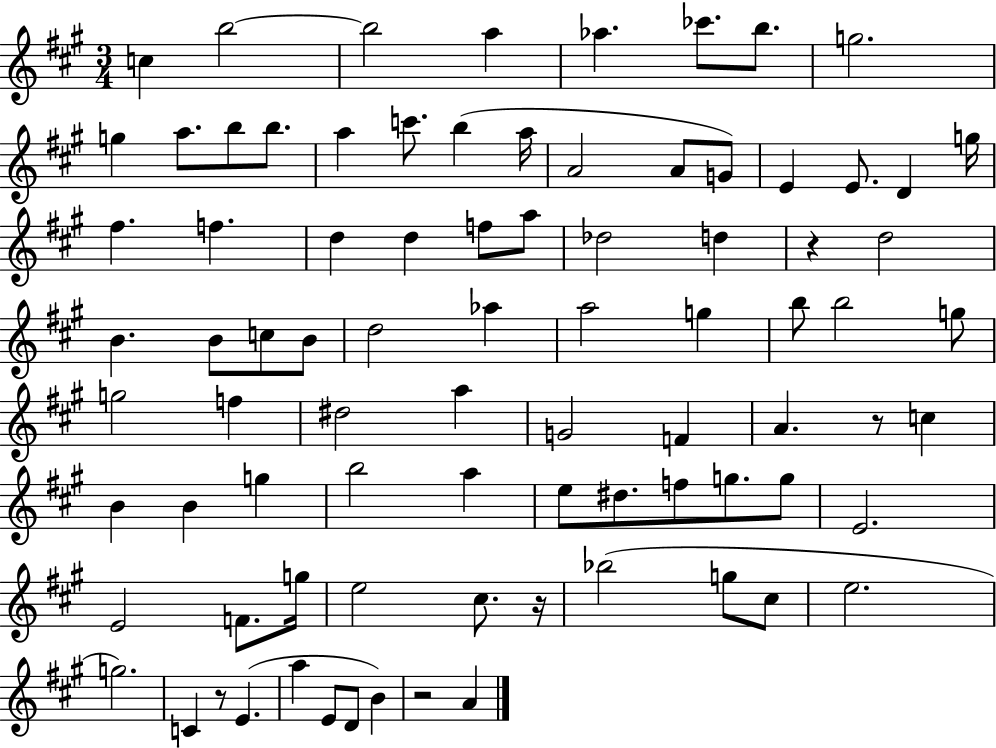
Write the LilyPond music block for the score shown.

{
  \clef treble
  \numericTimeSignature
  \time 3/4
  \key a \major
  c''4 b''2~ | b''2 a''4 | aes''4. ces'''8. b''8. | g''2. | \break g''4 a''8. b''8 b''8. | a''4 c'''8. b''4( a''16 | a'2 a'8 g'8) | e'4 e'8. d'4 g''16 | \break fis''4. f''4. | d''4 d''4 f''8 a''8 | des''2 d''4 | r4 d''2 | \break b'4. b'8 c''8 b'8 | d''2 aes''4 | a''2 g''4 | b''8 b''2 g''8 | \break g''2 f''4 | dis''2 a''4 | g'2 f'4 | a'4. r8 c''4 | \break b'4 b'4 g''4 | b''2 a''4 | e''8 dis''8. f''8 g''8. g''8 | e'2. | \break e'2 f'8. g''16 | e''2 cis''8. r16 | bes''2( g''8 cis''8 | e''2. | \break g''2.) | c'4 r8 e'4.( | a''4 e'8 d'8 b'4) | r2 a'4 | \break \bar "|."
}